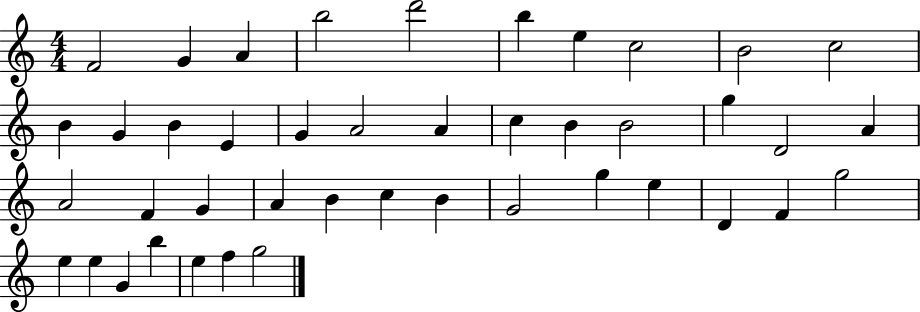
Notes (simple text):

F4/h G4/q A4/q B5/h D6/h B5/q E5/q C5/h B4/h C5/h B4/q G4/q B4/q E4/q G4/q A4/h A4/q C5/q B4/q B4/h G5/q D4/h A4/q A4/h F4/q G4/q A4/q B4/q C5/q B4/q G4/h G5/q E5/q D4/q F4/q G5/h E5/q E5/q G4/q B5/q E5/q F5/q G5/h